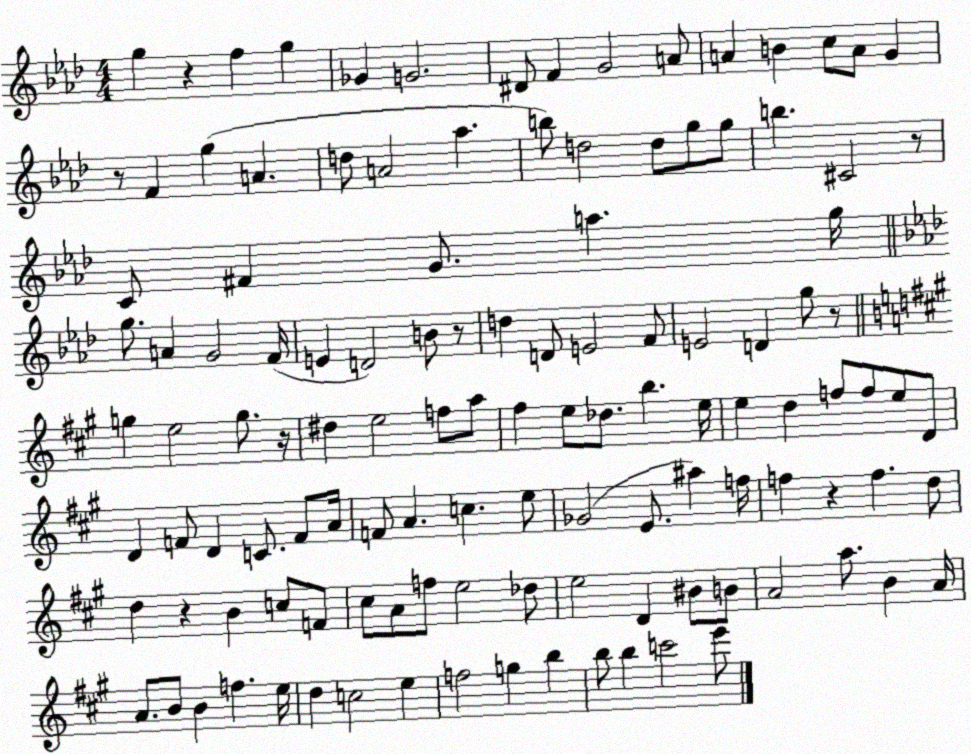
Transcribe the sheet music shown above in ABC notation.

X:1
T:
M:4/4
L:1/8
K:Ab
g2 z2 f2 g2 | _G2 =G6 | ^D F2 G4 =A | =A2 =B2 c =A G2 |
z F2 (g2 =A3 | =d =A4 _a3 | =b) =d4 =d g g | =b3 ^C4 z |
C ^F2 G3/2 =a3 g/2 ||
K:Ab
g3/2 =A2 G4 (F/2 | =E2 =D4) =B z | =d2 =D =E4 F | =E4 =D2 g z ||
K:A
=g2 e4 =g3/2 z/2 | ^d2 e4 =f a | f2 e _d3/2 b3 e/2 | e2 d2 =f =f e D |
D2 =F D2 =C3/2 =F A/2 | =F A3 =c3 e | (_G4 E3/2 ^a2) =f/2 | =f2 z2 =f3 d |
d2 z2 B2 =c =F | c A =f e4 _d | e4 D2 ^B =B | A4 a3/2 B2 A/2 |
A3/2 B B2 =f3 e/2 | d2 =c4 e2 | =f4 =g2 b2 | b b2 =c'4 e' |]